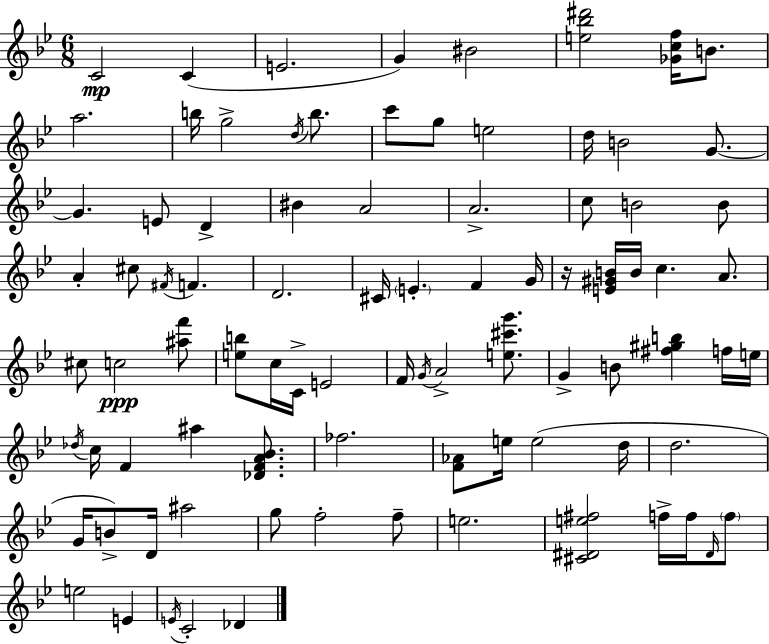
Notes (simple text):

C4/h C4/q E4/h. G4/q B#4/h [E5,Bb5,D#6]/h [Gb4,C5,F5]/s B4/e. A5/h. B5/s G5/h {D5/s} B5/e. C6/e G5/e E5/h D5/s B4/h G4/e. G4/q. E4/e D4/q B#4/q A4/h A4/h. C5/e B4/h B4/e A4/q C#5/e {F#4/s} F4/q. D4/h. C#4/s E4/q. F4/q G4/s R/s [E4,G#4,B4]/s B4/s C5/q. A4/e. C#5/e C5/h [A#5,F6]/e [E5,B5]/e C5/s C4/s E4/h F4/s {G4/s} A4/h [E5,C#6,G6]/e. G4/q B4/e [F#5,G#5,B5]/q F5/s E5/s {Db5/s} C5/s F4/q A#5/q [Db4,F4,A4,Bb4]/e. Fb5/h. [F4,Ab4]/e E5/s E5/h D5/s D5/h. G4/s B4/e D4/s A#5/h G5/e F5/h F5/e E5/h. [C#4,D#4,E5,F#5]/h F5/s F5/s {D#4/s} F5/e E5/h E4/q {E4/s} C4/h Db4/q